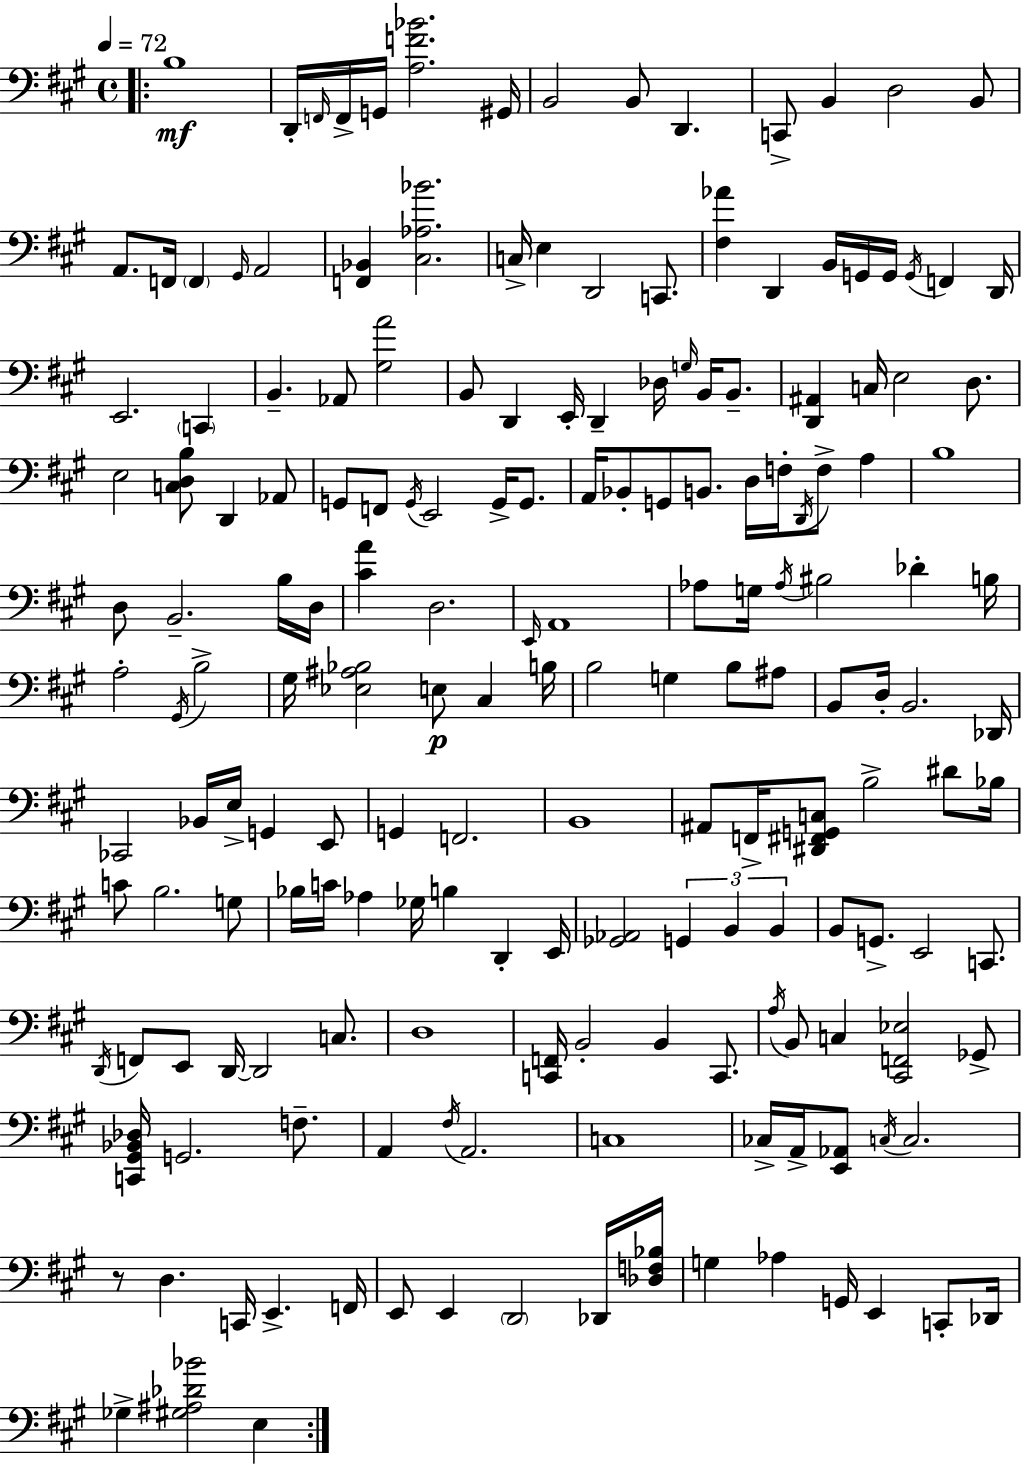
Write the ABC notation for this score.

X:1
T:
M:C
L:1/8
Q:1/4=72
K:A clef=bass
|: !mf!B,8 | .D,,/2 {=F,,/2} !accent!=F,,/2 =G,,/2 [A,=F_B]6 ^G,,/2 | B,,4 B,, D,,3 | !accent!=C,, B,,2 D,4 B,, |
A,,3/2 =F,,/2 =F,,2 {G,,/2} A,,4 | [=F,,_B,,]2 [C,_A,_B]6 | !accent!=C,/2 E,2 D,,4 =C,,3/2 | [F,_A]2 D,,2 B,,/2 =G,,/2 =G,,/2 {/=G,,/2} =F,,2 D,,/2 |
E,,6 =C,,2 | !tenuto!B,,3 _A,, [G,=A]4 | B,, D,,2 .E,,/2 !tenuto!D,,2 _D,/2 {=G,/2} B,,/2 !tenuto!B,,3/2 | [D,,^A,,]2 =C,/2 E,4 D,3/2 |
E,4 [=C,D,B,] D,,2 _A,, | =G,, =F,, {/=G,,/2} E,,4 !accent!=G,,/2 =G,,3/2 | A,,/2 ._B,, =G,, =B,,3/2 D,/2 .=F,/2 {/D,,/2} !accent!=F, A,2 | B,8 |
D, !tenuto!B,,6 B,/2 D,/2 | [CA]2 D,6 | {E,,/2} A,,8 | _A, =G,/2 {/_A,/2} ^B,4 ._D2 =B,/2 |
.A,4 {/G,,/2} !accent!B,4 | G,/2 [_E,^A,_B,]4 !p!=E, C,2 =B,/2 | B,4 =G,2 B, ^A, | B,, .D,/2 B,,6 _D,,/2 |
_C,,4 _B,,/2 !accent!E,/2 =G,,2 E,, | =G,,2 =F,,6 | B,,8 | ^A,, !accent!=F,,/2 [^D,,^F,,=G,,=C,] !accent!B,4 ^D _B,/2 |
=C B,6 =G, | _B,/2 =C/2 _A,2 _G,/2 =B,2 .D,,2 E,,/2 | [_G,,_A,,]4 (3=G,,2 B,,2 B,,2 | B,, !accent!=G,,3/2 E,,4 =C,,3/2 |
{/D,,/2} =F,, E,, D,,/2- D,,4 =C,3/2 | D,8 | [=C,,=F,,]/2 .B,,4 B,,2 =C,,3/2 | {/A,/2} B,, =C,2 [^C,,=F,,_E,]4 !accent!_G,, |
[=C,,G,,_B,,_D,]/2 =G,,6 !tenuto!=F,3/2 | A,,2 {/F,/2} A,,6 | =C,8 | !accent!_C,/2 !accent!A,,/2 [E,,_A,,] {/=C,/2} =C,6 |
z D,3 =C,,/2 !accent!E,,3 =F,,/2 | E,, E,,2 D,,4 _D,,/2 [_D,=F,_B,]/2 | =G,2 _A,2 =G,,/2 E,,2 .=C,, _D,,/2 | !accent!_G,2 [^G,^A,_D_B]4 E,2 :|